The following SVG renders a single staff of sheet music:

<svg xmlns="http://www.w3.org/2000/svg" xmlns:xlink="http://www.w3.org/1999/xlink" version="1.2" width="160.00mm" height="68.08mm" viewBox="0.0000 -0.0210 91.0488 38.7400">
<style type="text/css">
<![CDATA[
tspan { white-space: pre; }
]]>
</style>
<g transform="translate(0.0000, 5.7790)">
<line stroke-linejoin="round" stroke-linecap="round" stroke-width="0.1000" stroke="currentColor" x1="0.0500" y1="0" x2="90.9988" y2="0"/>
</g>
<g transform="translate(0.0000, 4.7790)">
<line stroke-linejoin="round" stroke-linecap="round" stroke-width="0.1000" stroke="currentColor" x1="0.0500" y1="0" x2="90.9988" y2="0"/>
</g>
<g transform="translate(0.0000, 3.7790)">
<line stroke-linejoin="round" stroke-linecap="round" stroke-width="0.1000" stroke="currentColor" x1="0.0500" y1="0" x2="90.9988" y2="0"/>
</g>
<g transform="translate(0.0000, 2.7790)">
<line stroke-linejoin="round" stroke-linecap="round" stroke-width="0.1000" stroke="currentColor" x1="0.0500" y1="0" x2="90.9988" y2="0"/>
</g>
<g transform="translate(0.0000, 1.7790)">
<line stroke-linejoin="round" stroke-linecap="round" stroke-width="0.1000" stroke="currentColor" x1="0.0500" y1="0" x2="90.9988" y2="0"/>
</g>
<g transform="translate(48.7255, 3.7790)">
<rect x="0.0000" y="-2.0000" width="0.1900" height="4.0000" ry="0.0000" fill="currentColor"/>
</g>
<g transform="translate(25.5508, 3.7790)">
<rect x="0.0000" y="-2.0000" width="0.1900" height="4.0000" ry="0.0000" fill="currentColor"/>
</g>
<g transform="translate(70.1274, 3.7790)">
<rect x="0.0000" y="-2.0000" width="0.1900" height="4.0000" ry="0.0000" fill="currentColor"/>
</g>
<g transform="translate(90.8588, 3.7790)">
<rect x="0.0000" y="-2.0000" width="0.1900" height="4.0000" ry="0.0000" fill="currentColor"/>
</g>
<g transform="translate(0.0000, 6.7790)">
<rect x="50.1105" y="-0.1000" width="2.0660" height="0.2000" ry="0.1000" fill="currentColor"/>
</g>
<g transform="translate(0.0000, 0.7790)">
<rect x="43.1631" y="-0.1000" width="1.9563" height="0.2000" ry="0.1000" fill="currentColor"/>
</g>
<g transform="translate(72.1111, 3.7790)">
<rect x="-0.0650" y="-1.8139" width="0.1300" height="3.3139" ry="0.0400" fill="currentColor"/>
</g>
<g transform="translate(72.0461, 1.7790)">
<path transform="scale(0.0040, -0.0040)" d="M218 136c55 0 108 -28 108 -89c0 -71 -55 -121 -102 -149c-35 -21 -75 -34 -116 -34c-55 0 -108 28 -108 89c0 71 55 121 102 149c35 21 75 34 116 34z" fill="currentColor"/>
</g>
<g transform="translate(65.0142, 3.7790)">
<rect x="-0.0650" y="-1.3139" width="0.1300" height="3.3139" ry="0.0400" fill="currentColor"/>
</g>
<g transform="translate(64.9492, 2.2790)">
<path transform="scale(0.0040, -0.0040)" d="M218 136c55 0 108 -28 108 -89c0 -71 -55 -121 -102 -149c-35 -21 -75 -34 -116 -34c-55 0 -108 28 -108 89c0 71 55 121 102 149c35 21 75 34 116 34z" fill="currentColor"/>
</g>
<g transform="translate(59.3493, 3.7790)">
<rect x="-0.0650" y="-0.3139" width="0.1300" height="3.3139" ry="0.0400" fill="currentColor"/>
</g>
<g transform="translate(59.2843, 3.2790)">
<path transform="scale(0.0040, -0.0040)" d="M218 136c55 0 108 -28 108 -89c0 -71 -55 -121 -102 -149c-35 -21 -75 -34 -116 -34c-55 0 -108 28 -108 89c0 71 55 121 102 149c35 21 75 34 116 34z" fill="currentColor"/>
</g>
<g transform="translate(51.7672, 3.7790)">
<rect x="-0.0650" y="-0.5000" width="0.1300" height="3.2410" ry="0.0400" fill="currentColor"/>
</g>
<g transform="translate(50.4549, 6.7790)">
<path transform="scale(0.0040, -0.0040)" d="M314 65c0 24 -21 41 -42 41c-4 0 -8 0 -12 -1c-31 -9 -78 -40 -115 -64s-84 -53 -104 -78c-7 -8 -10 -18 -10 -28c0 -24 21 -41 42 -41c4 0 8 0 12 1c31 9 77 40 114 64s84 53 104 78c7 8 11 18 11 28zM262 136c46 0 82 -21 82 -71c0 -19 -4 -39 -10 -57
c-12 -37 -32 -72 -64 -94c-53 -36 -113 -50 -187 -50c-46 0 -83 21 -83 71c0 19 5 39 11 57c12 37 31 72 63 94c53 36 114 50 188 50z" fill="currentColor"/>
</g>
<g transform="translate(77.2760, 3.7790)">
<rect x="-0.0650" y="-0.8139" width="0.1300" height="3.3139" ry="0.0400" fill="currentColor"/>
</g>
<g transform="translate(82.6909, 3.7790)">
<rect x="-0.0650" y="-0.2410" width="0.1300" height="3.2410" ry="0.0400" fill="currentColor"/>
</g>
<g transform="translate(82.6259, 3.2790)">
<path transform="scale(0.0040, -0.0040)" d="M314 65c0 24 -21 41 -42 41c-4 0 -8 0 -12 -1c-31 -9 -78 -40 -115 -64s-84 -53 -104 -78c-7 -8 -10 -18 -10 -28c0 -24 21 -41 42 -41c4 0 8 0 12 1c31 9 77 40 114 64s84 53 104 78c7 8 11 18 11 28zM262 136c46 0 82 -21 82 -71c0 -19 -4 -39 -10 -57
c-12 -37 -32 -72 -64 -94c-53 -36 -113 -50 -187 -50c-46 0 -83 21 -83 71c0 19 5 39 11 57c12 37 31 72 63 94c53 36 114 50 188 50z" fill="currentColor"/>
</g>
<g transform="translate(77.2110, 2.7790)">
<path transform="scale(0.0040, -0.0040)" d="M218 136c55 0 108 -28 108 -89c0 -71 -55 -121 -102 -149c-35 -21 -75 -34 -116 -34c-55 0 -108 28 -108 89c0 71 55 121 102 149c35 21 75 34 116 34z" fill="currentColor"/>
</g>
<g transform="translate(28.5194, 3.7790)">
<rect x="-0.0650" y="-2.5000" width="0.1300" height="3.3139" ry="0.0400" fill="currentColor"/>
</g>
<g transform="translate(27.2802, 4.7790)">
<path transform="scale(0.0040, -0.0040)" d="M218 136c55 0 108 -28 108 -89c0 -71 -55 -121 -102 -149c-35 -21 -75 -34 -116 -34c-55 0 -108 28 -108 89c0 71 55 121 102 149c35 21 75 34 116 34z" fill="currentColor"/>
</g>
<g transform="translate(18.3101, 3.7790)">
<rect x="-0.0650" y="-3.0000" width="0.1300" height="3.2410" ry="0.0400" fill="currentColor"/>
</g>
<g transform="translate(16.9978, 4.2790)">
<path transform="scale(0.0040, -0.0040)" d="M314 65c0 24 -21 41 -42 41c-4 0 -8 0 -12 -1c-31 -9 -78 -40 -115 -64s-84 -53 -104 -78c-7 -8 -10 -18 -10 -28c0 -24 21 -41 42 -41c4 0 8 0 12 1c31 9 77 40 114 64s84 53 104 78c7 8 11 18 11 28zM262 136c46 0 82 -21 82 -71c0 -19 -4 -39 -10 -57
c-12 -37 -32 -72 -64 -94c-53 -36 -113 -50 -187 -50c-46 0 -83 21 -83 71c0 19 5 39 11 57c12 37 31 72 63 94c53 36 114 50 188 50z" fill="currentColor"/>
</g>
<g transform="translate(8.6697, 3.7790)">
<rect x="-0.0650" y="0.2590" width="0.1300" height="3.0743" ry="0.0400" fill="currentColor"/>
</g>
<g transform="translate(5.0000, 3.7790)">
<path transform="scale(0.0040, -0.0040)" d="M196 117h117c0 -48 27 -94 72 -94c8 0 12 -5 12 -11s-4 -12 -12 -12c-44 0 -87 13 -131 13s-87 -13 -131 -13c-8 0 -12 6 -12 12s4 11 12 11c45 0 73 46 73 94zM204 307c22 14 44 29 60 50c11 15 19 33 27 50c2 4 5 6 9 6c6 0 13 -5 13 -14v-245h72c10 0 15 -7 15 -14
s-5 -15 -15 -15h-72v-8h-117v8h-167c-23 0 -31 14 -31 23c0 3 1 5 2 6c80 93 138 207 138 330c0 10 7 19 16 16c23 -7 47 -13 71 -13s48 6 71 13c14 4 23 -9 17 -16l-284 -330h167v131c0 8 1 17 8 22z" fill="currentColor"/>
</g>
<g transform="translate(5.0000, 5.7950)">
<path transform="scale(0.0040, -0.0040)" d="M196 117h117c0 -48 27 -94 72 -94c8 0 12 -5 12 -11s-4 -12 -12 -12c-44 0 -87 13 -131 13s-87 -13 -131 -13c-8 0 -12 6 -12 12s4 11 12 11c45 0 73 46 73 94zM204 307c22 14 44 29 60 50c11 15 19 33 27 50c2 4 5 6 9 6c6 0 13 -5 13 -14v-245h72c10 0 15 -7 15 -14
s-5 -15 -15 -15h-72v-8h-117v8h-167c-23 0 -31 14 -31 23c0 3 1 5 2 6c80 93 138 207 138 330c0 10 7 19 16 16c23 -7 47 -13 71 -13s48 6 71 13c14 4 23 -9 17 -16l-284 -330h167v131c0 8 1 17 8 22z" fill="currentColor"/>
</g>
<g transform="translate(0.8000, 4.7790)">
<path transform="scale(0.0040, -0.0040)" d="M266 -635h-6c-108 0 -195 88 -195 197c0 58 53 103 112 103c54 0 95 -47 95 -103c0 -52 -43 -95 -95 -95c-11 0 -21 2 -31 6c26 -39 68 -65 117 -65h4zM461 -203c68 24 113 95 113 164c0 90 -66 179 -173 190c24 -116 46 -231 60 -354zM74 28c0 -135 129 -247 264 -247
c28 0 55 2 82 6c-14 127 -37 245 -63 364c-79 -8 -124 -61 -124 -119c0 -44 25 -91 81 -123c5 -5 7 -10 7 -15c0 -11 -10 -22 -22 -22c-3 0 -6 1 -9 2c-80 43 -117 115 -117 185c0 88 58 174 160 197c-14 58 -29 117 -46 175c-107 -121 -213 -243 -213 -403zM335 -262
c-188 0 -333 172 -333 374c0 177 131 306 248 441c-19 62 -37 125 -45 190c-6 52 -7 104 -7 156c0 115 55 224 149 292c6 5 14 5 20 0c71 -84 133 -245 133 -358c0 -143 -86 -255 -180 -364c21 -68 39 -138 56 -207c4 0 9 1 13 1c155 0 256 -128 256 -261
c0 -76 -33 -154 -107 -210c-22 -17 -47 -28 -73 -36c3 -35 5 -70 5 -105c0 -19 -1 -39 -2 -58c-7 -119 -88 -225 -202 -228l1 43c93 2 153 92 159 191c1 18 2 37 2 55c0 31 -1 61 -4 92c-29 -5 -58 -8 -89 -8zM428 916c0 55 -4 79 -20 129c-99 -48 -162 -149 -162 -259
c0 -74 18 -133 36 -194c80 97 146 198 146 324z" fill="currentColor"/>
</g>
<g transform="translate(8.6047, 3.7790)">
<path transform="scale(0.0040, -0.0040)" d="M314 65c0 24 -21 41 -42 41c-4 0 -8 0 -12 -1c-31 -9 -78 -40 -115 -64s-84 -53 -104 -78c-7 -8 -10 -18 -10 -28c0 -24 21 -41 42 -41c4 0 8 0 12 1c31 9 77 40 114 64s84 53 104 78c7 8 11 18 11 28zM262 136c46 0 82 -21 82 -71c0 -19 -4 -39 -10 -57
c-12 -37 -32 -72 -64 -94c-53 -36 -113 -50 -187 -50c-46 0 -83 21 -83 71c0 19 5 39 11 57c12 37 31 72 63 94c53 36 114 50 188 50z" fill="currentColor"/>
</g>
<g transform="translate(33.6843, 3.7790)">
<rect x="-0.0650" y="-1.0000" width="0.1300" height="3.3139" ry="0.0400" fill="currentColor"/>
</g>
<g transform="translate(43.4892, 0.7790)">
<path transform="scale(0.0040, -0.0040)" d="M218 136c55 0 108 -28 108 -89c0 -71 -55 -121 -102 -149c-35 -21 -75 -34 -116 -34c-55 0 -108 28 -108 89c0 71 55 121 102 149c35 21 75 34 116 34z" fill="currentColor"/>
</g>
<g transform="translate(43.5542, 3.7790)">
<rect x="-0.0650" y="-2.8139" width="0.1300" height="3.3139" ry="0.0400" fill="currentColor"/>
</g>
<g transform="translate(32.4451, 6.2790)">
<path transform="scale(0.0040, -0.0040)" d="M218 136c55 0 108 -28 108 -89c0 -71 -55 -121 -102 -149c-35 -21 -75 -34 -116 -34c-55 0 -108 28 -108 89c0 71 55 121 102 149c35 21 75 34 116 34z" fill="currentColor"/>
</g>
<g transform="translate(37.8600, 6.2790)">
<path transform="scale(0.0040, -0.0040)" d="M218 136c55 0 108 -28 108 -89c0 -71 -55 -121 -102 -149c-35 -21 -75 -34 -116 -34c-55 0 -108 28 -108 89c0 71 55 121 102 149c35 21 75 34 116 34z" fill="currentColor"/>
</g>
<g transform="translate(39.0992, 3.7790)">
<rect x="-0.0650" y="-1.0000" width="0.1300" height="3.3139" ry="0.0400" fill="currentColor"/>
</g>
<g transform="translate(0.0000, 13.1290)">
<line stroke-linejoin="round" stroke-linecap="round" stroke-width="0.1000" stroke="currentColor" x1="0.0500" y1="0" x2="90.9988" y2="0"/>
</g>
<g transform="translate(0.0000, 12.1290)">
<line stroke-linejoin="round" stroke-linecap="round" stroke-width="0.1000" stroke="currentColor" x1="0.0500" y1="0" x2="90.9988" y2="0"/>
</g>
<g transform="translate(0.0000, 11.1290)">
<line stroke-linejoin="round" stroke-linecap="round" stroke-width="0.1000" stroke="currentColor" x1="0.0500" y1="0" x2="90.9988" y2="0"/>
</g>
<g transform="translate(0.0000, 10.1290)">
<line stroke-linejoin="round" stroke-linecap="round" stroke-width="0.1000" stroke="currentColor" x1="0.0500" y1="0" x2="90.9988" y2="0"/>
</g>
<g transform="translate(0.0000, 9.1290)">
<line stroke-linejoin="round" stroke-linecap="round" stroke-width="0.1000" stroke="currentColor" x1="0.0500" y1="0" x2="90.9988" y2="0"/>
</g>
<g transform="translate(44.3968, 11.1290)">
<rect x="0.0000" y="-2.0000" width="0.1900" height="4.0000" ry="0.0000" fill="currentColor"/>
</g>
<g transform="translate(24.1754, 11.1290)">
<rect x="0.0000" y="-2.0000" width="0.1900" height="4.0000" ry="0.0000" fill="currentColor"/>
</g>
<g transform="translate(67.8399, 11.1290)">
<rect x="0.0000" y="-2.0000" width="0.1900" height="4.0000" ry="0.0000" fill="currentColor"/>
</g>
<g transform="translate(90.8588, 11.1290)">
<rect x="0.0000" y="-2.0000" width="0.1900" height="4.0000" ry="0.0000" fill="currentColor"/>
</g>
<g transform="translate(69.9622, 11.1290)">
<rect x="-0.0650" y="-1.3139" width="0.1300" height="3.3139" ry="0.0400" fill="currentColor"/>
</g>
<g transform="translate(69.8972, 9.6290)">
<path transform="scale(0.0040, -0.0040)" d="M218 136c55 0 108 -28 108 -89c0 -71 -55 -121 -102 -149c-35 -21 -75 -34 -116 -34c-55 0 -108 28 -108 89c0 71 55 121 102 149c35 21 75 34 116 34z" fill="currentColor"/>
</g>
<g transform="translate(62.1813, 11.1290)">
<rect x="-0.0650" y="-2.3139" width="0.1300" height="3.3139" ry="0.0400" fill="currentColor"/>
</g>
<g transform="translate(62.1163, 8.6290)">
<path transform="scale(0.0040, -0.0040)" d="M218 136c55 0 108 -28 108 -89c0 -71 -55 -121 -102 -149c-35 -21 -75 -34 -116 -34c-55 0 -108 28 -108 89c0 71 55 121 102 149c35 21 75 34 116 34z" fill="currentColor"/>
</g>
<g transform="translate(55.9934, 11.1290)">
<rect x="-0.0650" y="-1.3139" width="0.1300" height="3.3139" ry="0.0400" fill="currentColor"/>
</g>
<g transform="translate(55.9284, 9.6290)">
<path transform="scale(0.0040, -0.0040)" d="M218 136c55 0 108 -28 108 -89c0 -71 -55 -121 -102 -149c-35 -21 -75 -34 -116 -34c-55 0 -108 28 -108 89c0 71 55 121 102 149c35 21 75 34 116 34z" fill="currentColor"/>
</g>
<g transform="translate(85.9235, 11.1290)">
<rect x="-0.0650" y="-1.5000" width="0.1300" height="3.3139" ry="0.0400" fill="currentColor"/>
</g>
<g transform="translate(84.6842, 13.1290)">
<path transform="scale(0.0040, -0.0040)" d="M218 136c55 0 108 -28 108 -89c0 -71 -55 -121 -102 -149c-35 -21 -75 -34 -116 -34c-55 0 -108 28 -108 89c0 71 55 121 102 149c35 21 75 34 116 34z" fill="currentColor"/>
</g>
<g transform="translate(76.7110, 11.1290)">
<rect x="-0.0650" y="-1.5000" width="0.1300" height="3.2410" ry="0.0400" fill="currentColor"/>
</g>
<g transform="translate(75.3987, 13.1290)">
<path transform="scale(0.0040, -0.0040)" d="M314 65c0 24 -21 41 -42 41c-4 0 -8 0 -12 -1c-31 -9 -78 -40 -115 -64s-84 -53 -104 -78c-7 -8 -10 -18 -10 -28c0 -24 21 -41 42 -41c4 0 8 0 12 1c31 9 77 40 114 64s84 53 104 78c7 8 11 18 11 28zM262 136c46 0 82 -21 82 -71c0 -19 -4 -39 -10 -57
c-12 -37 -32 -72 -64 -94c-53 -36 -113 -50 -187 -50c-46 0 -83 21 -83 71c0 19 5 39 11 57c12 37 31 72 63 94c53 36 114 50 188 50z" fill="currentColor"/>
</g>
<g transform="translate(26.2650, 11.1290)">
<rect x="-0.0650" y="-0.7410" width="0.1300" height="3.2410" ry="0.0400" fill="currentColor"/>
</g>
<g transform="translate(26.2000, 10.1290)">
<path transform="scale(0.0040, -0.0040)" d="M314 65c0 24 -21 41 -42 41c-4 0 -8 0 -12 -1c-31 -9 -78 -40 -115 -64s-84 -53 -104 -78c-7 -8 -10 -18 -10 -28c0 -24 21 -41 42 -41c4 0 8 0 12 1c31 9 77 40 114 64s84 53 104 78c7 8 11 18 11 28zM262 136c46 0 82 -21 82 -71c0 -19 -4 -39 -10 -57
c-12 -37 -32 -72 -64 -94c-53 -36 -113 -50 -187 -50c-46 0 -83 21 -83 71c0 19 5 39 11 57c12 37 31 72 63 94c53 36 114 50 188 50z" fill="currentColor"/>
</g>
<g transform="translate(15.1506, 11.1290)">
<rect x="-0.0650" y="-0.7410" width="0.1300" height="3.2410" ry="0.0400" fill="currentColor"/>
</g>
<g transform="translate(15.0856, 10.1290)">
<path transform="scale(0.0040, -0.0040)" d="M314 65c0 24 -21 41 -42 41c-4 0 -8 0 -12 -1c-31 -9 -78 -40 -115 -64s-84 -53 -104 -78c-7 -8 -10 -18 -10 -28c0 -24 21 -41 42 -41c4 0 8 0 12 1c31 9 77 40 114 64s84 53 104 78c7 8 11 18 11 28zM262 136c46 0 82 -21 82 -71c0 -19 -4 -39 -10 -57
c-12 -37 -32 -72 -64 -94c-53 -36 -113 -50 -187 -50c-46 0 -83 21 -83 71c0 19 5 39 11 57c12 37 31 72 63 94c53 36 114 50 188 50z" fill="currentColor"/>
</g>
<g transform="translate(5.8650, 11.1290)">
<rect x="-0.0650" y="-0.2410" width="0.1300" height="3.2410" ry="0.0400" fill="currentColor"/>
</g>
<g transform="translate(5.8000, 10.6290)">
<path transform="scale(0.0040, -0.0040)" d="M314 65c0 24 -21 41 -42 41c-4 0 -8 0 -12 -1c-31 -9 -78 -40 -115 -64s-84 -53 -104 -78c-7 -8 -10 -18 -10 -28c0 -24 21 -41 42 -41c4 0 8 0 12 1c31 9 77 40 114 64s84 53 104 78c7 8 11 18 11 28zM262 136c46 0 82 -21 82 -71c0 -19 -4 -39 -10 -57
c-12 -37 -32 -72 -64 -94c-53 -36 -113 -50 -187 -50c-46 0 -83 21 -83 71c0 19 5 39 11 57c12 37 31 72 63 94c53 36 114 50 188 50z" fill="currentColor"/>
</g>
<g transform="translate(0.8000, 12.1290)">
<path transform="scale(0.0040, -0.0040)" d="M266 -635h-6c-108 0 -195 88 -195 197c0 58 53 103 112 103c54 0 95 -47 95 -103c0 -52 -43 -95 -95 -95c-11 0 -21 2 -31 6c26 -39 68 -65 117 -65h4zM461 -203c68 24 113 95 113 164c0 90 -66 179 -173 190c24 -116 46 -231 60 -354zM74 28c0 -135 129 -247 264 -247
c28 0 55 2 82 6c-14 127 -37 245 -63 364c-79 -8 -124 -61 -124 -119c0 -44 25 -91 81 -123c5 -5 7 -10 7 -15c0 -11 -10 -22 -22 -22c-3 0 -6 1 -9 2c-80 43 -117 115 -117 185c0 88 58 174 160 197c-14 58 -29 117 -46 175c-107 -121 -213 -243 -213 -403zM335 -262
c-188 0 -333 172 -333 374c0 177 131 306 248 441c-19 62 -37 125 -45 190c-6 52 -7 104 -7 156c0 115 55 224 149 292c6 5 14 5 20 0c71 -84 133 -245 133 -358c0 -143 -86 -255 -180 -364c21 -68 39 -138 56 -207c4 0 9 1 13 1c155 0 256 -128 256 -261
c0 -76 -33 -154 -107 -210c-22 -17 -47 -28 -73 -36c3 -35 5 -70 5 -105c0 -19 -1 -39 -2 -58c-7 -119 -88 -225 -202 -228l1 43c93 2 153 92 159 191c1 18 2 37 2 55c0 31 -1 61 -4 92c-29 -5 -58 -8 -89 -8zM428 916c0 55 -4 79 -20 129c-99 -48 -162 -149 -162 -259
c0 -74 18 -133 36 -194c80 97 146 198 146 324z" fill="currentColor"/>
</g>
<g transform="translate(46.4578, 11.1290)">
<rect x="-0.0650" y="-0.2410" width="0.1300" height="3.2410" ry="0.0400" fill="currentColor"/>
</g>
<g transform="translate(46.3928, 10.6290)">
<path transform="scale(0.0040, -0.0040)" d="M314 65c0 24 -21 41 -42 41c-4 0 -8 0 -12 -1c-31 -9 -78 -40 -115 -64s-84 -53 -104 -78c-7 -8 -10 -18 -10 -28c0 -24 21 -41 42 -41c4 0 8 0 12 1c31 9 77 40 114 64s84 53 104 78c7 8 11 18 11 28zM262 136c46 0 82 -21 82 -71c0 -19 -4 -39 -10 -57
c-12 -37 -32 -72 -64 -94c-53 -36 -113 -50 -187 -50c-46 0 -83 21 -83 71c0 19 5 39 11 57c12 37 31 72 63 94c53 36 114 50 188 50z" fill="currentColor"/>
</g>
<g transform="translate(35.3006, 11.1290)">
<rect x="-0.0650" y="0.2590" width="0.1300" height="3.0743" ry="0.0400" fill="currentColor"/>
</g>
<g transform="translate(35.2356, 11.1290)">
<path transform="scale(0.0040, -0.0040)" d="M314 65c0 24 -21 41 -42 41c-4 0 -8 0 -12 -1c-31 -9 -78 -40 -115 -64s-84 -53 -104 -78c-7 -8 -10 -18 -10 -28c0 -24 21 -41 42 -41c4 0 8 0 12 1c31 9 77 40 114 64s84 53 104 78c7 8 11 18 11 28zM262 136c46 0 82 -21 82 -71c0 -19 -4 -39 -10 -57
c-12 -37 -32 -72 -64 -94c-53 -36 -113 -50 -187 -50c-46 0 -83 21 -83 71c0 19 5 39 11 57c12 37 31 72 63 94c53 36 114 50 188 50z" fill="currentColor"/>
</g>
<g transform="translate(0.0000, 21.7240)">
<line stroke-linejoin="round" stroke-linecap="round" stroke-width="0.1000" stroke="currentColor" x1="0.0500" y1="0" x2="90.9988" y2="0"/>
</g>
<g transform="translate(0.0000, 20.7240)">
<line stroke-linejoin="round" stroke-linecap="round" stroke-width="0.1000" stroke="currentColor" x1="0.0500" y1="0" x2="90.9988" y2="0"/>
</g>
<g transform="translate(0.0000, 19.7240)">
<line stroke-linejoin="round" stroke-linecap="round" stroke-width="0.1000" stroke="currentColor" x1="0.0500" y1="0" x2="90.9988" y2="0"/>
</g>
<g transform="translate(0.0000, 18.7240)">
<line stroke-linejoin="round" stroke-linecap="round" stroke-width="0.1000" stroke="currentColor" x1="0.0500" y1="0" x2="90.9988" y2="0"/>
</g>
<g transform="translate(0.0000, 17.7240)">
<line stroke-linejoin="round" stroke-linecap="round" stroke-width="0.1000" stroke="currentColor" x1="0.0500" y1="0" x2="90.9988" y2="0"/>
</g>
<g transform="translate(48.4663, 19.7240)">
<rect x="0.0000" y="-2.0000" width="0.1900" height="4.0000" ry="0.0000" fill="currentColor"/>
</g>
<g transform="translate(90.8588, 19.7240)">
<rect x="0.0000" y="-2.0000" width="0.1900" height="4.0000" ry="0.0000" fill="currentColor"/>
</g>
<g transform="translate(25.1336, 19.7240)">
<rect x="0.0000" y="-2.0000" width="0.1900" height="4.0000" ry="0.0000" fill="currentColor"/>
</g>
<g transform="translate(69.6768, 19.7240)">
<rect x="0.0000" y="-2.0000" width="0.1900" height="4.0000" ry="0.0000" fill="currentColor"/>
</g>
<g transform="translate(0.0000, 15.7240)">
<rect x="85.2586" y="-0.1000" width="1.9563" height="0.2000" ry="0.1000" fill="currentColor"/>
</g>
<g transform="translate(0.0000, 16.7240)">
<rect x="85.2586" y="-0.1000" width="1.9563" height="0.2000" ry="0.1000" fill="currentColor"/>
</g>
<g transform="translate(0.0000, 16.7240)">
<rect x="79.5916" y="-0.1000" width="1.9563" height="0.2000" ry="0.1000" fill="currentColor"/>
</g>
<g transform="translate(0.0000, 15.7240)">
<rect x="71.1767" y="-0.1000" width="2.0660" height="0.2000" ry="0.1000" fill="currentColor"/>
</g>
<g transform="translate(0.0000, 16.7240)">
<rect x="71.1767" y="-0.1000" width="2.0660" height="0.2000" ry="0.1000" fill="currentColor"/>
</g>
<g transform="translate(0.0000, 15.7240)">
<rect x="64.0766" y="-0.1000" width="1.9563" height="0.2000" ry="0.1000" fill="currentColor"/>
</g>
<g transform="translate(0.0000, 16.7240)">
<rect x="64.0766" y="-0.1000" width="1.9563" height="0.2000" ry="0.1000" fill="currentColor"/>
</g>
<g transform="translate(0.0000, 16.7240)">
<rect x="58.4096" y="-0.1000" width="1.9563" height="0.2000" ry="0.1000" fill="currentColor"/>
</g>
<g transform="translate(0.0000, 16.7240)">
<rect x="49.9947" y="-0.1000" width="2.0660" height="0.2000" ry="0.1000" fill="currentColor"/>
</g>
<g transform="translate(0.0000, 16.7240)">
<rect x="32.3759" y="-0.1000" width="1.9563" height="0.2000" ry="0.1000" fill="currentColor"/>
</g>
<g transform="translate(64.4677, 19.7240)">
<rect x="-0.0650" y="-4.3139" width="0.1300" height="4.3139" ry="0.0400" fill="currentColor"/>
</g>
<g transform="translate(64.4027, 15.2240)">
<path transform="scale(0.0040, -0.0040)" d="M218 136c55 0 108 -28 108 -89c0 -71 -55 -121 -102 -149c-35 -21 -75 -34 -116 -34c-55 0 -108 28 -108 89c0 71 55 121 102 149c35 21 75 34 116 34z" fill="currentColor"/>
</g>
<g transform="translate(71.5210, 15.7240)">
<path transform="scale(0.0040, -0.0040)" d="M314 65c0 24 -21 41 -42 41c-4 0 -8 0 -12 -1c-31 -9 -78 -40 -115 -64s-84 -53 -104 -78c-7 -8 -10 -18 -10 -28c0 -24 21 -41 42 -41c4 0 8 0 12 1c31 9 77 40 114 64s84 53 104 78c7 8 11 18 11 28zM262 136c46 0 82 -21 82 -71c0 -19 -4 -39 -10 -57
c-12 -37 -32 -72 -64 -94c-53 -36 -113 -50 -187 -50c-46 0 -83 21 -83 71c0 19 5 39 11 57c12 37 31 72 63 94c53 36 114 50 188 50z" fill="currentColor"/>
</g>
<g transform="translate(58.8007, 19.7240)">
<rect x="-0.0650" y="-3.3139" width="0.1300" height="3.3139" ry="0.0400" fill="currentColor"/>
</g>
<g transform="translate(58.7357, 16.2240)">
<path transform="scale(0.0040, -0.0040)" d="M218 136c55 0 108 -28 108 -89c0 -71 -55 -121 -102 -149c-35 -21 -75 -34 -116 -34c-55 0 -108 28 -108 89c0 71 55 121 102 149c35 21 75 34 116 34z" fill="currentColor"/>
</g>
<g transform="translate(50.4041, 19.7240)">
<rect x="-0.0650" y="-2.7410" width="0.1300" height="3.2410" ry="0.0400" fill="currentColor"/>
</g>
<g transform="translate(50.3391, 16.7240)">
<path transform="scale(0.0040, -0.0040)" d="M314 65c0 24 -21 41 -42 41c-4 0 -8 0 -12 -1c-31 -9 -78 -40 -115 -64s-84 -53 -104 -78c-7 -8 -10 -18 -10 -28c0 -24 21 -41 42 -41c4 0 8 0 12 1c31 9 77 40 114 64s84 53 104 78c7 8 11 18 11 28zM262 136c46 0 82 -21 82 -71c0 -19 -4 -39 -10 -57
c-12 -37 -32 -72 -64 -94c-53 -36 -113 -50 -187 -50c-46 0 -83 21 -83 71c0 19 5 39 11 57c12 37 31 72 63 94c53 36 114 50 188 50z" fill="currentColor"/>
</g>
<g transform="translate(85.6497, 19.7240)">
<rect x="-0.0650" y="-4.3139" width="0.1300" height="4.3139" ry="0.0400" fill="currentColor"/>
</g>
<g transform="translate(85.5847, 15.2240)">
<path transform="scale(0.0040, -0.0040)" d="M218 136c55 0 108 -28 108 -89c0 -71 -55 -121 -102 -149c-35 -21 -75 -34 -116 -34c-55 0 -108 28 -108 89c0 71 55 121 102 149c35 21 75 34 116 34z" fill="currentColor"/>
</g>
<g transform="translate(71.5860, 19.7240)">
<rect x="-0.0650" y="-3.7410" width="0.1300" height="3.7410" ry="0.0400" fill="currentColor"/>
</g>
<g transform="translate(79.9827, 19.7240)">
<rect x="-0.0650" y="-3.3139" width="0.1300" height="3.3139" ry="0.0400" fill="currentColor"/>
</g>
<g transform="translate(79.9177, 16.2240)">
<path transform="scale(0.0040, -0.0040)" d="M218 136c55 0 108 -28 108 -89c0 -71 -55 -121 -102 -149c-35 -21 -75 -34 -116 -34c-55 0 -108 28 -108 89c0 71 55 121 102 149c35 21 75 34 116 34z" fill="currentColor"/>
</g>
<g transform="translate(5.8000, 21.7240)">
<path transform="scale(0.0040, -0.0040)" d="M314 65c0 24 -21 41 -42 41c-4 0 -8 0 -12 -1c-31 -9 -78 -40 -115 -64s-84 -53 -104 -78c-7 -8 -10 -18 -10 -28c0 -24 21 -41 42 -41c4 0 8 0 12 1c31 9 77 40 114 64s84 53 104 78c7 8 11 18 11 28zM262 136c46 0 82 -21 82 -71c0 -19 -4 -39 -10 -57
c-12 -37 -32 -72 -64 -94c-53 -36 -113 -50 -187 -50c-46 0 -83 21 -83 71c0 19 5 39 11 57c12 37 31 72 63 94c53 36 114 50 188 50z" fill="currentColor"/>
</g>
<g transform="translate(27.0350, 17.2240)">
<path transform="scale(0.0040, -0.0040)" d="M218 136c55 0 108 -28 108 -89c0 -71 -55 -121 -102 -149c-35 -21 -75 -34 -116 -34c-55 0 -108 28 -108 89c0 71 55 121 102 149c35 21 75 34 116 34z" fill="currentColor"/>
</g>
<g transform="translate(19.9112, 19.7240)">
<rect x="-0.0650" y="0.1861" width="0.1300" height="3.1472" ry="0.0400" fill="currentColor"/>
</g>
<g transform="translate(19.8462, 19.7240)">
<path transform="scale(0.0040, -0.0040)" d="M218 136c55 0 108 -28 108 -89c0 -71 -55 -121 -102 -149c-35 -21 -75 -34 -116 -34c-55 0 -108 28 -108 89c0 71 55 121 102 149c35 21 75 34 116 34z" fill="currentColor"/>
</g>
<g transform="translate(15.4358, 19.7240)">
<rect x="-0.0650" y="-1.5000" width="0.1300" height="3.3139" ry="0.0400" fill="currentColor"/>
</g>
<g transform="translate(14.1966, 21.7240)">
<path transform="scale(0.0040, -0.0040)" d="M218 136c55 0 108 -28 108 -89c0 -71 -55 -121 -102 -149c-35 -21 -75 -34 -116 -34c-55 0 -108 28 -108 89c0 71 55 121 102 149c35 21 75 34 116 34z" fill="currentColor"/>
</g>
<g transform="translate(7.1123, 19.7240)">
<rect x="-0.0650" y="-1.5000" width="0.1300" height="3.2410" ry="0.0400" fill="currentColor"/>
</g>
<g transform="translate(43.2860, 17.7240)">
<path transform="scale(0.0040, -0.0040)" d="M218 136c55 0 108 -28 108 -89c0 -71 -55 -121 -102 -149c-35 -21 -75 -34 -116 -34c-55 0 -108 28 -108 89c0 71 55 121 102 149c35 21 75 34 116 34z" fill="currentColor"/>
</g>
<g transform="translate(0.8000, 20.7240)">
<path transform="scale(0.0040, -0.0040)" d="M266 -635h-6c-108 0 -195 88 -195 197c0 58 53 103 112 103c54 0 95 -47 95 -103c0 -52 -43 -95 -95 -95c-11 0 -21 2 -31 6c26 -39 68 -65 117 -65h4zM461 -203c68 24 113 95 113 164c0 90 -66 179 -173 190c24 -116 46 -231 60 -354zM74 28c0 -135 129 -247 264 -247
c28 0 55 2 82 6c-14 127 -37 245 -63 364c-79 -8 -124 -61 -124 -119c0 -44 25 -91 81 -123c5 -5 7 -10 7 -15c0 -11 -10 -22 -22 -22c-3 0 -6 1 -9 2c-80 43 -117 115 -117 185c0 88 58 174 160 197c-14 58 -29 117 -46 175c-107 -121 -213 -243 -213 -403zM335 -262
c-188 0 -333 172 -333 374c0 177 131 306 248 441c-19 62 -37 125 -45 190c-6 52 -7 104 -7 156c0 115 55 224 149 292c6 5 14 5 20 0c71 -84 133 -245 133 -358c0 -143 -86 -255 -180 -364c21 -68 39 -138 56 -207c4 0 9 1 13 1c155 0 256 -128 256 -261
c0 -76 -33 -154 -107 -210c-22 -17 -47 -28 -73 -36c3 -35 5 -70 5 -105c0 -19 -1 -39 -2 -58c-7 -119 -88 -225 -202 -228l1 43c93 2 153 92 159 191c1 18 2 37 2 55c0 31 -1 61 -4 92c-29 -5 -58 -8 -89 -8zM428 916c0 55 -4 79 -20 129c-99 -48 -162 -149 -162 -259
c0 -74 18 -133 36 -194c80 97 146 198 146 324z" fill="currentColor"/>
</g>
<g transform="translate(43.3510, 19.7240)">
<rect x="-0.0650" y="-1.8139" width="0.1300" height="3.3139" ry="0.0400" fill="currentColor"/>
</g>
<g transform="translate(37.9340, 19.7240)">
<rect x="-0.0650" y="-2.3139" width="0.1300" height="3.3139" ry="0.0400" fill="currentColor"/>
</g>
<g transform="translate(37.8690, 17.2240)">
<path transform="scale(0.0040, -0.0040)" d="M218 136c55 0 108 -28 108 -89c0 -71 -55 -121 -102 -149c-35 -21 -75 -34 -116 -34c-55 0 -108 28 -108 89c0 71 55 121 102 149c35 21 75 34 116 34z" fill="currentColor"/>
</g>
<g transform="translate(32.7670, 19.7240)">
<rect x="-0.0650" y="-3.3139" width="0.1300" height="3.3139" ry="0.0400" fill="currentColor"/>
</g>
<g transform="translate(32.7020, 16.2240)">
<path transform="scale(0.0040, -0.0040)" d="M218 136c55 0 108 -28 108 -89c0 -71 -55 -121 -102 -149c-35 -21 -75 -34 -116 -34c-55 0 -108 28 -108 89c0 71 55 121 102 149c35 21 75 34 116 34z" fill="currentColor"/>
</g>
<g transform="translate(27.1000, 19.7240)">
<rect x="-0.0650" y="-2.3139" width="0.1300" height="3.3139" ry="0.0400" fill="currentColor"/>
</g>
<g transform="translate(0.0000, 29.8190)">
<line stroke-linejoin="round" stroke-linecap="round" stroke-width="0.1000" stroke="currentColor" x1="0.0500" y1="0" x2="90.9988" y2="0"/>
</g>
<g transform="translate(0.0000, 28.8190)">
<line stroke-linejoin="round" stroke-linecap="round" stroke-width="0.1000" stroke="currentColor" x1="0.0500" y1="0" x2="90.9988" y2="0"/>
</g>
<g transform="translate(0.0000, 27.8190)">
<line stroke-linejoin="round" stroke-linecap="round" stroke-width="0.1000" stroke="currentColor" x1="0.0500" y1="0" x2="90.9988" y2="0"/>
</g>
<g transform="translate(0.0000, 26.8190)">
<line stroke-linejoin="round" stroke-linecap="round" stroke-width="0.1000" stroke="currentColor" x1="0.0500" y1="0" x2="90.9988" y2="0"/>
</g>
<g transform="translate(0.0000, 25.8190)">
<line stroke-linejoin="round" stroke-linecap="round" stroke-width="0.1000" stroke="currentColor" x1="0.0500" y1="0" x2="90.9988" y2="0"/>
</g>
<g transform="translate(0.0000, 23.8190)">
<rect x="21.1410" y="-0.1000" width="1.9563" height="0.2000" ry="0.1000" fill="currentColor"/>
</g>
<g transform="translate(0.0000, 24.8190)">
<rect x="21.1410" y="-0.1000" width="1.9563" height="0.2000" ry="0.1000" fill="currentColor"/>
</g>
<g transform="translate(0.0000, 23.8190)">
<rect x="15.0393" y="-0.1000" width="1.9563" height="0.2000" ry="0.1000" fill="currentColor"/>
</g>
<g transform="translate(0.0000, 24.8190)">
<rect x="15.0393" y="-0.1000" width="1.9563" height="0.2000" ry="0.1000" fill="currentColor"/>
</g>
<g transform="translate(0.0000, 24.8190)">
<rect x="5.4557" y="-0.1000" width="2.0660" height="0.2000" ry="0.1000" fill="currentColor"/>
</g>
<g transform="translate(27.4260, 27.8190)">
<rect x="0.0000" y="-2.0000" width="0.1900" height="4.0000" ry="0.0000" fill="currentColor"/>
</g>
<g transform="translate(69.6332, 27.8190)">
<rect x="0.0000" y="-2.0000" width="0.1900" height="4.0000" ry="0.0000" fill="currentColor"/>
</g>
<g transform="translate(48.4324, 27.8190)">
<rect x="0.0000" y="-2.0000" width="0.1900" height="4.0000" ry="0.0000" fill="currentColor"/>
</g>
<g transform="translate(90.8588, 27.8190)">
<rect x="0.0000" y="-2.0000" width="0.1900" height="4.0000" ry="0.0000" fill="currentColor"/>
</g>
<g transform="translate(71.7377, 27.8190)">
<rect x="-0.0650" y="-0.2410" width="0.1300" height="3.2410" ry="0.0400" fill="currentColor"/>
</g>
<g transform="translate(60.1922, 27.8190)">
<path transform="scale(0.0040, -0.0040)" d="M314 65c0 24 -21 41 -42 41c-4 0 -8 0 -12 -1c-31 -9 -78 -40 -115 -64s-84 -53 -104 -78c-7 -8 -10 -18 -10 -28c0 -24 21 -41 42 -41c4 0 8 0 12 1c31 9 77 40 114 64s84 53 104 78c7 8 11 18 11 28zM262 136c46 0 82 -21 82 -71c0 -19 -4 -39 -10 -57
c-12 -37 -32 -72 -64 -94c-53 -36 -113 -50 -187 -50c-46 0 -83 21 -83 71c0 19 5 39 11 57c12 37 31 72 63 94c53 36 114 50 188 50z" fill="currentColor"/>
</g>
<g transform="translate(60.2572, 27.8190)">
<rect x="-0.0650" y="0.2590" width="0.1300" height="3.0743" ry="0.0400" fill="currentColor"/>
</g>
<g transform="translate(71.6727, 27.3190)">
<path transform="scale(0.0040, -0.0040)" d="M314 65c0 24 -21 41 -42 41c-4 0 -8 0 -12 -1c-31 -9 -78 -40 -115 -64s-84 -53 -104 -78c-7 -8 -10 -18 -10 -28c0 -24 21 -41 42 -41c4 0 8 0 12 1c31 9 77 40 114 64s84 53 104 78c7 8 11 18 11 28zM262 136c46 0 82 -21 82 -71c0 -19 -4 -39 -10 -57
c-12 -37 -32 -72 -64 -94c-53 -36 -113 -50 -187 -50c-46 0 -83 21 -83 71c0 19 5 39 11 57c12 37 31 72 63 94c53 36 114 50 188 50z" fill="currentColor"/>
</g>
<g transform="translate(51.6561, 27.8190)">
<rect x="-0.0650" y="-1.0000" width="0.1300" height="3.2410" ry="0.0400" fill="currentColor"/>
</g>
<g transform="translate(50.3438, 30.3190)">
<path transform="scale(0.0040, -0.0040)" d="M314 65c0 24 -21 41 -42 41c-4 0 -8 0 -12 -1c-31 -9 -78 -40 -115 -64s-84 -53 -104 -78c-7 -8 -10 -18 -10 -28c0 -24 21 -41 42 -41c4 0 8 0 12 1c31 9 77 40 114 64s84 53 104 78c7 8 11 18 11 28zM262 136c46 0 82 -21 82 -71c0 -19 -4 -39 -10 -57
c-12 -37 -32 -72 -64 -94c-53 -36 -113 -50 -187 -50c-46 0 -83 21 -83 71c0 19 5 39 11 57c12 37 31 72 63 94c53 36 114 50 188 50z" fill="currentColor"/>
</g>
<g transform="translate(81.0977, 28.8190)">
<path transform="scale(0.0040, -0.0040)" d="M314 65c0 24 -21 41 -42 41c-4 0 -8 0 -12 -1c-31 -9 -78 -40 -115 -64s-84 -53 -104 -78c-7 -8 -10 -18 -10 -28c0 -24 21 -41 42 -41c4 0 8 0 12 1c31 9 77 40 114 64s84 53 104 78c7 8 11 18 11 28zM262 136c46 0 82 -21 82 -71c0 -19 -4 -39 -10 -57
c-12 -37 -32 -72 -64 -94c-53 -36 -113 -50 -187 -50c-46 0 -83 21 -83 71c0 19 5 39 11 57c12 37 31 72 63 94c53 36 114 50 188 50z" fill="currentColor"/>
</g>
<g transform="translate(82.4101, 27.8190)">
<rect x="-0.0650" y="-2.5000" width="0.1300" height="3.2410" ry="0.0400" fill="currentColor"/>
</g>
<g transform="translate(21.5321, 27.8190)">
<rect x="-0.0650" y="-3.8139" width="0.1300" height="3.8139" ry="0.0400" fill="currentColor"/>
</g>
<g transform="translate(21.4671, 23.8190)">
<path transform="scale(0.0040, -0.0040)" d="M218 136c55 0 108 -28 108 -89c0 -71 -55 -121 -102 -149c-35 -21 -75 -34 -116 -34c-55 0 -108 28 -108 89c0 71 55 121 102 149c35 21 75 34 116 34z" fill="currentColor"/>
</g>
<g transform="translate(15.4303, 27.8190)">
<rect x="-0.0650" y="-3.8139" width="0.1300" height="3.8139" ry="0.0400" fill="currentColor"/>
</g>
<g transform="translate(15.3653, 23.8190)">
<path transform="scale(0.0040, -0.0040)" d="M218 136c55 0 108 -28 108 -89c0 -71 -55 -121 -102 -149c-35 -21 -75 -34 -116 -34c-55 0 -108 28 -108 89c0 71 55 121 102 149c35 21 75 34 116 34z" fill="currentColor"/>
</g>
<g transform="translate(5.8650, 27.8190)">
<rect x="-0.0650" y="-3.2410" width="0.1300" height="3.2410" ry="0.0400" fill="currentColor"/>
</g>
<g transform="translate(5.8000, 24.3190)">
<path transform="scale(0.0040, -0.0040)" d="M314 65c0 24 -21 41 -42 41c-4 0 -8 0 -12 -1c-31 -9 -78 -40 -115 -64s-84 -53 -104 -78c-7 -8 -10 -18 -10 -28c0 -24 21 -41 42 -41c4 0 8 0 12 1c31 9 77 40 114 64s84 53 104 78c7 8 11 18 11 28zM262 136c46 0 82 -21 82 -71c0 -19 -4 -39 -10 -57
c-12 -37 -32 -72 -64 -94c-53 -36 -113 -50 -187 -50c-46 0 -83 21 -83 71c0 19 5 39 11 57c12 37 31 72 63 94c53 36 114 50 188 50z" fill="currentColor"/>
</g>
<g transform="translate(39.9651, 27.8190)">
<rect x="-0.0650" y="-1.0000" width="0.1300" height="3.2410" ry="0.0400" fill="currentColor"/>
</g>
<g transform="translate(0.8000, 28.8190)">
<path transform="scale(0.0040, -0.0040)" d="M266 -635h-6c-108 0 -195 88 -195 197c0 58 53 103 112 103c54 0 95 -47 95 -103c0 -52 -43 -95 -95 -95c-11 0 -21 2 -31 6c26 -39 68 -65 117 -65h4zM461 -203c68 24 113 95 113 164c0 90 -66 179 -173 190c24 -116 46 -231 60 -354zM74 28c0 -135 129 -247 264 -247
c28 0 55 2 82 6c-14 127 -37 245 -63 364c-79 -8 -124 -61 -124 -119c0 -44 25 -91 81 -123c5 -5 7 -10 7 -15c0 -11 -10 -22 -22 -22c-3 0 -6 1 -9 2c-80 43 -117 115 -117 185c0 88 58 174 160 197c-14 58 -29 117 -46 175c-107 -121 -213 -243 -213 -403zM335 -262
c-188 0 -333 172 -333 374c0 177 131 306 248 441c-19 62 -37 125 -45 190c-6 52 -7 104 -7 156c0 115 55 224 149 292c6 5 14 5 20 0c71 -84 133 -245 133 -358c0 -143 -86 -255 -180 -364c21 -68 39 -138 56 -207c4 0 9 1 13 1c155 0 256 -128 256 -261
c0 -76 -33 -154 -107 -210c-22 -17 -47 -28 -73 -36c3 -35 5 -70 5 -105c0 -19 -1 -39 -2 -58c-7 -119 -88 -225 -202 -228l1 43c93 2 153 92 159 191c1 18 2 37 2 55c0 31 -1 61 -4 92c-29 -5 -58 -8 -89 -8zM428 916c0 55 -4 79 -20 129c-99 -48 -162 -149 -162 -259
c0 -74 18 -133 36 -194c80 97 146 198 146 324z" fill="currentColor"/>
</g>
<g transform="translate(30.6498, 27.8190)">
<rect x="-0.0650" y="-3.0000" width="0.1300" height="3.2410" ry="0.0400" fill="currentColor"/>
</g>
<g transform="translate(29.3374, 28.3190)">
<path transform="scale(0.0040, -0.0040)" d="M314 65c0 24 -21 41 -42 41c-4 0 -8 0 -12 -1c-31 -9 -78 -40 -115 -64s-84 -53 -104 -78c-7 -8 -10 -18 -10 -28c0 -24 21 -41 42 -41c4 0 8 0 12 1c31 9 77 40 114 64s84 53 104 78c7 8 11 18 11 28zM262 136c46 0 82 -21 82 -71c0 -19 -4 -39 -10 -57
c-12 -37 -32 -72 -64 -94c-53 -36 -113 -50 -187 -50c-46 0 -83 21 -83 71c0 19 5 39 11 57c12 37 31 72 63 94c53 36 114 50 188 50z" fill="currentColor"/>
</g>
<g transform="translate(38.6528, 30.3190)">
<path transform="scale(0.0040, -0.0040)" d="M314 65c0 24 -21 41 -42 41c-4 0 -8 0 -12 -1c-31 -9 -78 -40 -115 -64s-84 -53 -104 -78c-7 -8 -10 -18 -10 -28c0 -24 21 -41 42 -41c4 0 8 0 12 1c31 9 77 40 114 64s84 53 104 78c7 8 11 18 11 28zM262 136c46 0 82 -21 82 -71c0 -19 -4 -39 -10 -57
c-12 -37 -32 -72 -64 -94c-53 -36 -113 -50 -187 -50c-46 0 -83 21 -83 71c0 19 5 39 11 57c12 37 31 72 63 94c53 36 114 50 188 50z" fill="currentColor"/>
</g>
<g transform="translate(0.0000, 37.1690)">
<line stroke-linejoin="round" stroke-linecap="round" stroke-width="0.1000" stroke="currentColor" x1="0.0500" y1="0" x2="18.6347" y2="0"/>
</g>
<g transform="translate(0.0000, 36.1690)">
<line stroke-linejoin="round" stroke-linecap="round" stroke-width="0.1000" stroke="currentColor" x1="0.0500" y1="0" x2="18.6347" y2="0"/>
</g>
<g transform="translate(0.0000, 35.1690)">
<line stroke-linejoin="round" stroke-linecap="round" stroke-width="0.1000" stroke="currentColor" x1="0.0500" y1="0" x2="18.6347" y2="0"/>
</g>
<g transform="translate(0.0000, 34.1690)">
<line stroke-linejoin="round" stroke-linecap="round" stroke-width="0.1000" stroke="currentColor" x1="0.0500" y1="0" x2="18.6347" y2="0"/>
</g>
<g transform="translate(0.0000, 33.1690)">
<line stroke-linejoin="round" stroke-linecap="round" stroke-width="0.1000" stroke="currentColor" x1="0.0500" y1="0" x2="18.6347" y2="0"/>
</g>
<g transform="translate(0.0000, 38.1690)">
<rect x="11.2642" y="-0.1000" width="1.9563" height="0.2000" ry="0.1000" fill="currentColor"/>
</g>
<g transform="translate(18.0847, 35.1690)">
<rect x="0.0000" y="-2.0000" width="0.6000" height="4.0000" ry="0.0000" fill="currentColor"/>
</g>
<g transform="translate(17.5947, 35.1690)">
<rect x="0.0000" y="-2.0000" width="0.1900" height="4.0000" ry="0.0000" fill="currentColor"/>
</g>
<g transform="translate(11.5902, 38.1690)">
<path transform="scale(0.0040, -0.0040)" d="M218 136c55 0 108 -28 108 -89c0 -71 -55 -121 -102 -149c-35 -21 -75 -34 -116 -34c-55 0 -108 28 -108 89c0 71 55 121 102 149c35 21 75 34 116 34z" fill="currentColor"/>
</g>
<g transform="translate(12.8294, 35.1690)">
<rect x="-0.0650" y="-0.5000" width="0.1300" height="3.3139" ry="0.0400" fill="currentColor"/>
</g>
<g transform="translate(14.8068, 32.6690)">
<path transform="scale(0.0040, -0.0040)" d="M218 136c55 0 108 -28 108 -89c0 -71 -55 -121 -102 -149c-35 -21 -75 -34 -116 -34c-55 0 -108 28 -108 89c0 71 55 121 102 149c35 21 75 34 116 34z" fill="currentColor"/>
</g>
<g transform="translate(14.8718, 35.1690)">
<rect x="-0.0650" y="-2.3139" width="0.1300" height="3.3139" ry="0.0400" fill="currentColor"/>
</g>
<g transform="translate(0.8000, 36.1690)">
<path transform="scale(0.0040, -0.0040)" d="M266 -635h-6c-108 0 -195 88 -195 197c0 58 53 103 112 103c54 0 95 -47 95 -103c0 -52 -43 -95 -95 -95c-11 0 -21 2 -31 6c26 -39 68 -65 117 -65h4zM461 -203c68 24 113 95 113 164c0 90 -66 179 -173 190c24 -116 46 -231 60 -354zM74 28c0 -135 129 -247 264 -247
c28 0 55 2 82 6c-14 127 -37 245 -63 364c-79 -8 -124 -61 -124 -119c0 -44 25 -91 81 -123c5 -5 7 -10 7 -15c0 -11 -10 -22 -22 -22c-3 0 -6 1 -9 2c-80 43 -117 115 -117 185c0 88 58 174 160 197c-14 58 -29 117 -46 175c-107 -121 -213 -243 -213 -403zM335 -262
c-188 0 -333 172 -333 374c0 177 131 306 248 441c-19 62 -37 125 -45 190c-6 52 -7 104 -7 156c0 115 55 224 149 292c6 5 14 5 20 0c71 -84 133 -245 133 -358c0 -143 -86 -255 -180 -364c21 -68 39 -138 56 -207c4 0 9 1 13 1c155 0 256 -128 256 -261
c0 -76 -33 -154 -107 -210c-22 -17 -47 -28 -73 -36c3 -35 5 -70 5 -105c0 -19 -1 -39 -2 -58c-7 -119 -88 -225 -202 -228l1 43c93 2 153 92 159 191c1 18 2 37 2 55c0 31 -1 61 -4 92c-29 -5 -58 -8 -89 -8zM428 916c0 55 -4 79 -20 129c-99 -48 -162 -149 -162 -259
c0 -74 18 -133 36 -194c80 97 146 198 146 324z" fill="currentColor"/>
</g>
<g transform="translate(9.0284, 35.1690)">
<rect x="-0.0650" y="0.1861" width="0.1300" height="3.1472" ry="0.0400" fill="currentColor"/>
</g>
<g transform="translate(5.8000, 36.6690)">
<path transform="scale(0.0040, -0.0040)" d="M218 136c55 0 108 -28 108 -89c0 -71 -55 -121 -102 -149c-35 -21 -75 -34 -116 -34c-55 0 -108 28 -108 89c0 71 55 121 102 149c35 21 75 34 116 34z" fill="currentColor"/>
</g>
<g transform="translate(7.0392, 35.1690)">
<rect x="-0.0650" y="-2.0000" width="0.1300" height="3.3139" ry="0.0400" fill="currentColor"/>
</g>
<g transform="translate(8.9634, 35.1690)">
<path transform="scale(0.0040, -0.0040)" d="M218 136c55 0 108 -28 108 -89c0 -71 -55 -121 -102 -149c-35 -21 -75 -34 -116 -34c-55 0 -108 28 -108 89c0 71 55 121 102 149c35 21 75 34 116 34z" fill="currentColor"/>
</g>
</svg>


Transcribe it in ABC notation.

X:1
T:
M:4/4
L:1/8
K:C
B4 A4 | G2 D2 D2 a2 | C4 c2 e2 | f2 d2 c4 |
c4 d4 | d4 B4 | c4 e2 g2 | e2 E4 E2 |
E4 E2 B2 | g2 b2 g2 f2 | a4 b2 d'2 | c'4 b2 d'2 |
b4 c'2 c'2 | A4 D4 | D4 B4 | c4 G4 |
F2 B2 C2 g2 |]